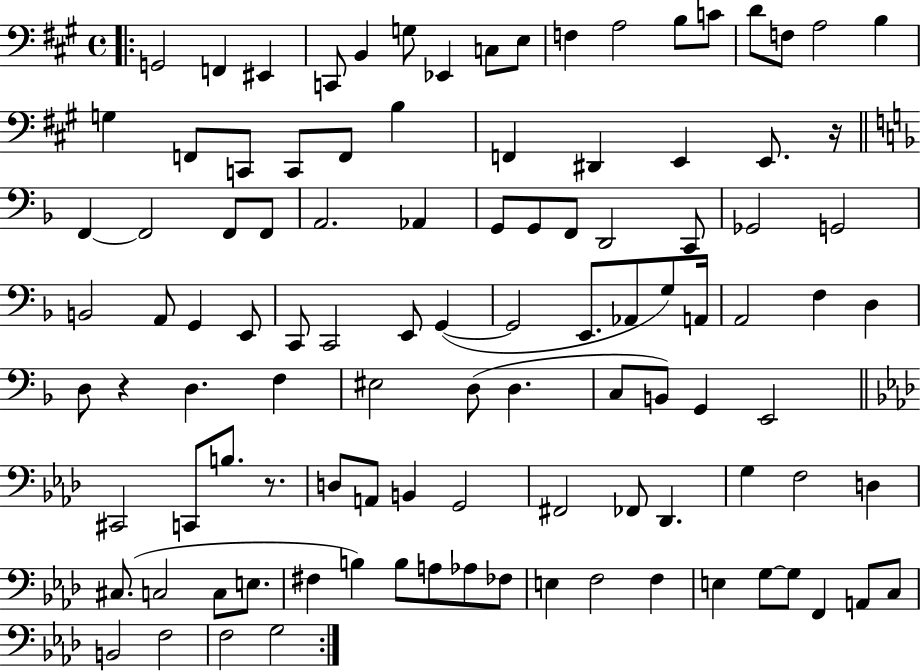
G2/h F2/q E#2/q C2/e B2/q G3/e Eb2/q C3/e E3/e F3/q A3/h B3/e C4/e D4/e F3/e A3/h B3/q G3/q F2/e C2/e C2/e F2/e B3/q F2/q D#2/q E2/q E2/e. R/s F2/q F2/h F2/e F2/e A2/h. Ab2/q G2/e G2/e F2/e D2/h C2/e Gb2/h G2/h B2/h A2/e G2/q E2/e C2/e C2/h E2/e G2/q G2/h E2/e. Ab2/e G3/e A2/s A2/h F3/q D3/q D3/e R/q D3/q. F3/q E#3/h D3/e D3/q. C3/e B2/e G2/q E2/h C#2/h C2/e B3/e. R/e. D3/e A2/e B2/q G2/h F#2/h Fb2/e Db2/q. G3/q F3/h D3/q C#3/e. C3/h C3/e E3/e. F#3/q B3/q B3/e A3/e Ab3/e Fb3/e E3/q F3/h F3/q E3/q G3/e G3/e F2/q A2/e C3/e B2/h F3/h F3/h G3/h